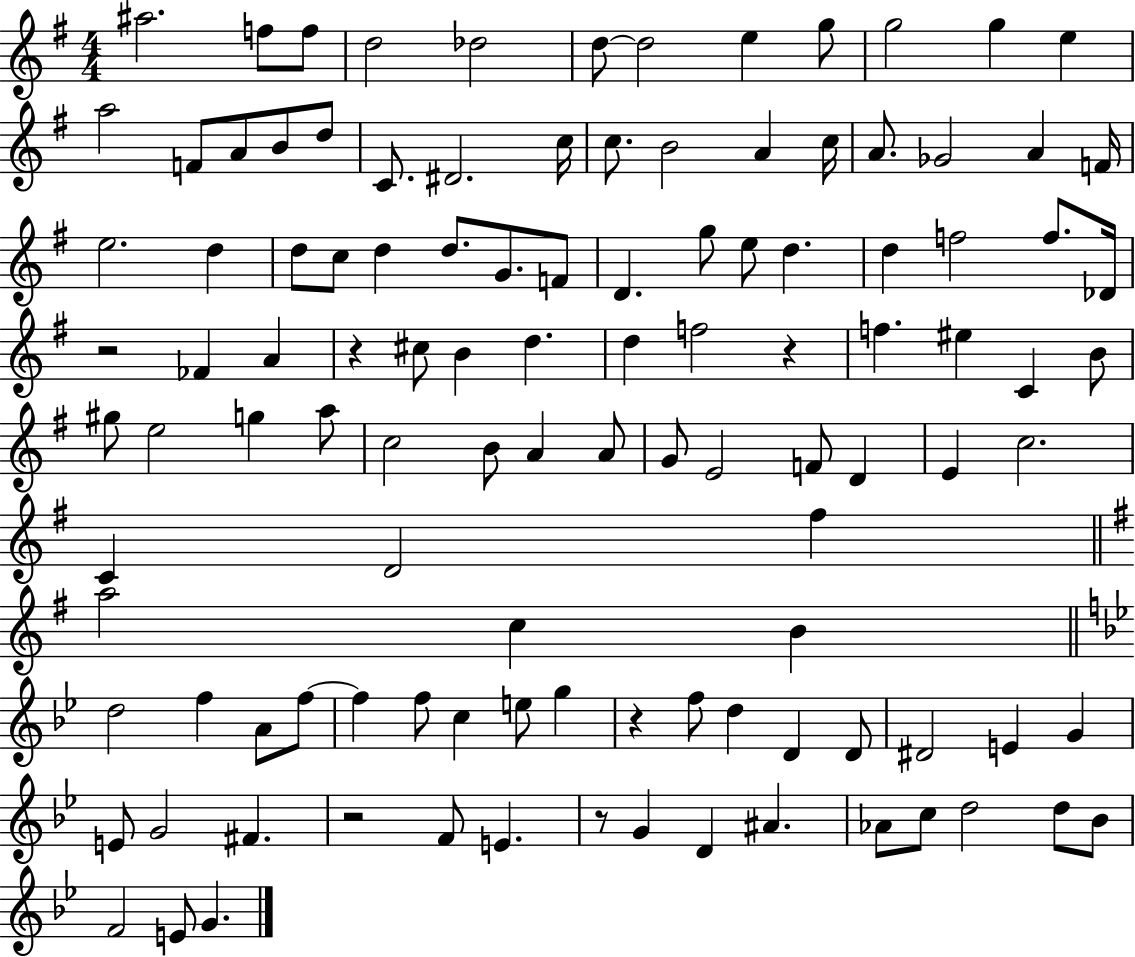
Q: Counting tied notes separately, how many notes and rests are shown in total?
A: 113